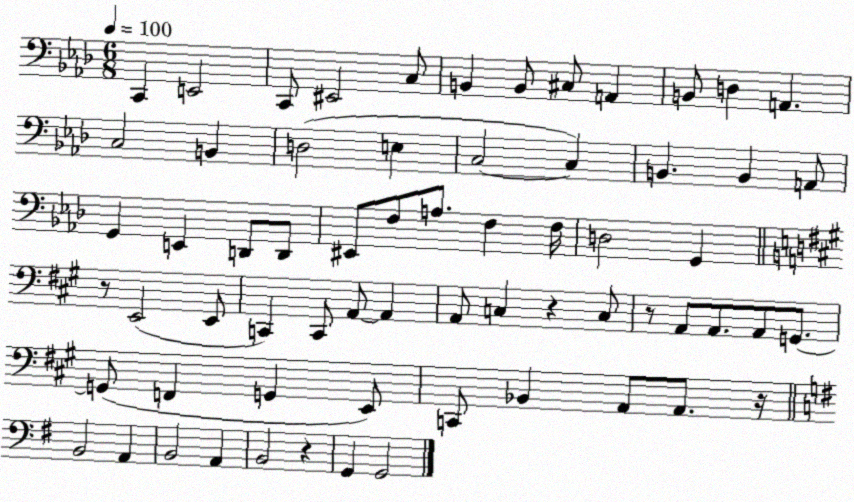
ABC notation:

X:1
T:
M:6/8
L:1/8
Q:1/4=100
K:Ab clef=bass
C,,2 =E,,4 | C,, ^E,,4 C, | =B,,2 =B,, ^C, =A,,2 | =B,, =D,2 =A,,3 |
C,4 =B,,2 | (=D,4 =E,2 | C,4- C,2) | =B,,3 =B,,2 =A,, |
G,,2 =E,,2 =D,, =D,, | ^E,, F, =A,3/2 F,2 F,/2 | =D,4 G,,2 ||
K:A clef=bass
z (E,,4 E,, | =C,,2) =C,, A,,- A,,2 | A,, =C,2 z2 =C, | z A,, A,,3/2 A,, =G,,3/2- |
(=G,, =F,,2 =G,,2 E,,) | =C,, _B,,2 A,, A,,3/2 z/2 ||
K:G clef=bass
B,,4 A,,2 | B,,4 A,,2 | B,,4 z2 | G,,2 G,,4 |]